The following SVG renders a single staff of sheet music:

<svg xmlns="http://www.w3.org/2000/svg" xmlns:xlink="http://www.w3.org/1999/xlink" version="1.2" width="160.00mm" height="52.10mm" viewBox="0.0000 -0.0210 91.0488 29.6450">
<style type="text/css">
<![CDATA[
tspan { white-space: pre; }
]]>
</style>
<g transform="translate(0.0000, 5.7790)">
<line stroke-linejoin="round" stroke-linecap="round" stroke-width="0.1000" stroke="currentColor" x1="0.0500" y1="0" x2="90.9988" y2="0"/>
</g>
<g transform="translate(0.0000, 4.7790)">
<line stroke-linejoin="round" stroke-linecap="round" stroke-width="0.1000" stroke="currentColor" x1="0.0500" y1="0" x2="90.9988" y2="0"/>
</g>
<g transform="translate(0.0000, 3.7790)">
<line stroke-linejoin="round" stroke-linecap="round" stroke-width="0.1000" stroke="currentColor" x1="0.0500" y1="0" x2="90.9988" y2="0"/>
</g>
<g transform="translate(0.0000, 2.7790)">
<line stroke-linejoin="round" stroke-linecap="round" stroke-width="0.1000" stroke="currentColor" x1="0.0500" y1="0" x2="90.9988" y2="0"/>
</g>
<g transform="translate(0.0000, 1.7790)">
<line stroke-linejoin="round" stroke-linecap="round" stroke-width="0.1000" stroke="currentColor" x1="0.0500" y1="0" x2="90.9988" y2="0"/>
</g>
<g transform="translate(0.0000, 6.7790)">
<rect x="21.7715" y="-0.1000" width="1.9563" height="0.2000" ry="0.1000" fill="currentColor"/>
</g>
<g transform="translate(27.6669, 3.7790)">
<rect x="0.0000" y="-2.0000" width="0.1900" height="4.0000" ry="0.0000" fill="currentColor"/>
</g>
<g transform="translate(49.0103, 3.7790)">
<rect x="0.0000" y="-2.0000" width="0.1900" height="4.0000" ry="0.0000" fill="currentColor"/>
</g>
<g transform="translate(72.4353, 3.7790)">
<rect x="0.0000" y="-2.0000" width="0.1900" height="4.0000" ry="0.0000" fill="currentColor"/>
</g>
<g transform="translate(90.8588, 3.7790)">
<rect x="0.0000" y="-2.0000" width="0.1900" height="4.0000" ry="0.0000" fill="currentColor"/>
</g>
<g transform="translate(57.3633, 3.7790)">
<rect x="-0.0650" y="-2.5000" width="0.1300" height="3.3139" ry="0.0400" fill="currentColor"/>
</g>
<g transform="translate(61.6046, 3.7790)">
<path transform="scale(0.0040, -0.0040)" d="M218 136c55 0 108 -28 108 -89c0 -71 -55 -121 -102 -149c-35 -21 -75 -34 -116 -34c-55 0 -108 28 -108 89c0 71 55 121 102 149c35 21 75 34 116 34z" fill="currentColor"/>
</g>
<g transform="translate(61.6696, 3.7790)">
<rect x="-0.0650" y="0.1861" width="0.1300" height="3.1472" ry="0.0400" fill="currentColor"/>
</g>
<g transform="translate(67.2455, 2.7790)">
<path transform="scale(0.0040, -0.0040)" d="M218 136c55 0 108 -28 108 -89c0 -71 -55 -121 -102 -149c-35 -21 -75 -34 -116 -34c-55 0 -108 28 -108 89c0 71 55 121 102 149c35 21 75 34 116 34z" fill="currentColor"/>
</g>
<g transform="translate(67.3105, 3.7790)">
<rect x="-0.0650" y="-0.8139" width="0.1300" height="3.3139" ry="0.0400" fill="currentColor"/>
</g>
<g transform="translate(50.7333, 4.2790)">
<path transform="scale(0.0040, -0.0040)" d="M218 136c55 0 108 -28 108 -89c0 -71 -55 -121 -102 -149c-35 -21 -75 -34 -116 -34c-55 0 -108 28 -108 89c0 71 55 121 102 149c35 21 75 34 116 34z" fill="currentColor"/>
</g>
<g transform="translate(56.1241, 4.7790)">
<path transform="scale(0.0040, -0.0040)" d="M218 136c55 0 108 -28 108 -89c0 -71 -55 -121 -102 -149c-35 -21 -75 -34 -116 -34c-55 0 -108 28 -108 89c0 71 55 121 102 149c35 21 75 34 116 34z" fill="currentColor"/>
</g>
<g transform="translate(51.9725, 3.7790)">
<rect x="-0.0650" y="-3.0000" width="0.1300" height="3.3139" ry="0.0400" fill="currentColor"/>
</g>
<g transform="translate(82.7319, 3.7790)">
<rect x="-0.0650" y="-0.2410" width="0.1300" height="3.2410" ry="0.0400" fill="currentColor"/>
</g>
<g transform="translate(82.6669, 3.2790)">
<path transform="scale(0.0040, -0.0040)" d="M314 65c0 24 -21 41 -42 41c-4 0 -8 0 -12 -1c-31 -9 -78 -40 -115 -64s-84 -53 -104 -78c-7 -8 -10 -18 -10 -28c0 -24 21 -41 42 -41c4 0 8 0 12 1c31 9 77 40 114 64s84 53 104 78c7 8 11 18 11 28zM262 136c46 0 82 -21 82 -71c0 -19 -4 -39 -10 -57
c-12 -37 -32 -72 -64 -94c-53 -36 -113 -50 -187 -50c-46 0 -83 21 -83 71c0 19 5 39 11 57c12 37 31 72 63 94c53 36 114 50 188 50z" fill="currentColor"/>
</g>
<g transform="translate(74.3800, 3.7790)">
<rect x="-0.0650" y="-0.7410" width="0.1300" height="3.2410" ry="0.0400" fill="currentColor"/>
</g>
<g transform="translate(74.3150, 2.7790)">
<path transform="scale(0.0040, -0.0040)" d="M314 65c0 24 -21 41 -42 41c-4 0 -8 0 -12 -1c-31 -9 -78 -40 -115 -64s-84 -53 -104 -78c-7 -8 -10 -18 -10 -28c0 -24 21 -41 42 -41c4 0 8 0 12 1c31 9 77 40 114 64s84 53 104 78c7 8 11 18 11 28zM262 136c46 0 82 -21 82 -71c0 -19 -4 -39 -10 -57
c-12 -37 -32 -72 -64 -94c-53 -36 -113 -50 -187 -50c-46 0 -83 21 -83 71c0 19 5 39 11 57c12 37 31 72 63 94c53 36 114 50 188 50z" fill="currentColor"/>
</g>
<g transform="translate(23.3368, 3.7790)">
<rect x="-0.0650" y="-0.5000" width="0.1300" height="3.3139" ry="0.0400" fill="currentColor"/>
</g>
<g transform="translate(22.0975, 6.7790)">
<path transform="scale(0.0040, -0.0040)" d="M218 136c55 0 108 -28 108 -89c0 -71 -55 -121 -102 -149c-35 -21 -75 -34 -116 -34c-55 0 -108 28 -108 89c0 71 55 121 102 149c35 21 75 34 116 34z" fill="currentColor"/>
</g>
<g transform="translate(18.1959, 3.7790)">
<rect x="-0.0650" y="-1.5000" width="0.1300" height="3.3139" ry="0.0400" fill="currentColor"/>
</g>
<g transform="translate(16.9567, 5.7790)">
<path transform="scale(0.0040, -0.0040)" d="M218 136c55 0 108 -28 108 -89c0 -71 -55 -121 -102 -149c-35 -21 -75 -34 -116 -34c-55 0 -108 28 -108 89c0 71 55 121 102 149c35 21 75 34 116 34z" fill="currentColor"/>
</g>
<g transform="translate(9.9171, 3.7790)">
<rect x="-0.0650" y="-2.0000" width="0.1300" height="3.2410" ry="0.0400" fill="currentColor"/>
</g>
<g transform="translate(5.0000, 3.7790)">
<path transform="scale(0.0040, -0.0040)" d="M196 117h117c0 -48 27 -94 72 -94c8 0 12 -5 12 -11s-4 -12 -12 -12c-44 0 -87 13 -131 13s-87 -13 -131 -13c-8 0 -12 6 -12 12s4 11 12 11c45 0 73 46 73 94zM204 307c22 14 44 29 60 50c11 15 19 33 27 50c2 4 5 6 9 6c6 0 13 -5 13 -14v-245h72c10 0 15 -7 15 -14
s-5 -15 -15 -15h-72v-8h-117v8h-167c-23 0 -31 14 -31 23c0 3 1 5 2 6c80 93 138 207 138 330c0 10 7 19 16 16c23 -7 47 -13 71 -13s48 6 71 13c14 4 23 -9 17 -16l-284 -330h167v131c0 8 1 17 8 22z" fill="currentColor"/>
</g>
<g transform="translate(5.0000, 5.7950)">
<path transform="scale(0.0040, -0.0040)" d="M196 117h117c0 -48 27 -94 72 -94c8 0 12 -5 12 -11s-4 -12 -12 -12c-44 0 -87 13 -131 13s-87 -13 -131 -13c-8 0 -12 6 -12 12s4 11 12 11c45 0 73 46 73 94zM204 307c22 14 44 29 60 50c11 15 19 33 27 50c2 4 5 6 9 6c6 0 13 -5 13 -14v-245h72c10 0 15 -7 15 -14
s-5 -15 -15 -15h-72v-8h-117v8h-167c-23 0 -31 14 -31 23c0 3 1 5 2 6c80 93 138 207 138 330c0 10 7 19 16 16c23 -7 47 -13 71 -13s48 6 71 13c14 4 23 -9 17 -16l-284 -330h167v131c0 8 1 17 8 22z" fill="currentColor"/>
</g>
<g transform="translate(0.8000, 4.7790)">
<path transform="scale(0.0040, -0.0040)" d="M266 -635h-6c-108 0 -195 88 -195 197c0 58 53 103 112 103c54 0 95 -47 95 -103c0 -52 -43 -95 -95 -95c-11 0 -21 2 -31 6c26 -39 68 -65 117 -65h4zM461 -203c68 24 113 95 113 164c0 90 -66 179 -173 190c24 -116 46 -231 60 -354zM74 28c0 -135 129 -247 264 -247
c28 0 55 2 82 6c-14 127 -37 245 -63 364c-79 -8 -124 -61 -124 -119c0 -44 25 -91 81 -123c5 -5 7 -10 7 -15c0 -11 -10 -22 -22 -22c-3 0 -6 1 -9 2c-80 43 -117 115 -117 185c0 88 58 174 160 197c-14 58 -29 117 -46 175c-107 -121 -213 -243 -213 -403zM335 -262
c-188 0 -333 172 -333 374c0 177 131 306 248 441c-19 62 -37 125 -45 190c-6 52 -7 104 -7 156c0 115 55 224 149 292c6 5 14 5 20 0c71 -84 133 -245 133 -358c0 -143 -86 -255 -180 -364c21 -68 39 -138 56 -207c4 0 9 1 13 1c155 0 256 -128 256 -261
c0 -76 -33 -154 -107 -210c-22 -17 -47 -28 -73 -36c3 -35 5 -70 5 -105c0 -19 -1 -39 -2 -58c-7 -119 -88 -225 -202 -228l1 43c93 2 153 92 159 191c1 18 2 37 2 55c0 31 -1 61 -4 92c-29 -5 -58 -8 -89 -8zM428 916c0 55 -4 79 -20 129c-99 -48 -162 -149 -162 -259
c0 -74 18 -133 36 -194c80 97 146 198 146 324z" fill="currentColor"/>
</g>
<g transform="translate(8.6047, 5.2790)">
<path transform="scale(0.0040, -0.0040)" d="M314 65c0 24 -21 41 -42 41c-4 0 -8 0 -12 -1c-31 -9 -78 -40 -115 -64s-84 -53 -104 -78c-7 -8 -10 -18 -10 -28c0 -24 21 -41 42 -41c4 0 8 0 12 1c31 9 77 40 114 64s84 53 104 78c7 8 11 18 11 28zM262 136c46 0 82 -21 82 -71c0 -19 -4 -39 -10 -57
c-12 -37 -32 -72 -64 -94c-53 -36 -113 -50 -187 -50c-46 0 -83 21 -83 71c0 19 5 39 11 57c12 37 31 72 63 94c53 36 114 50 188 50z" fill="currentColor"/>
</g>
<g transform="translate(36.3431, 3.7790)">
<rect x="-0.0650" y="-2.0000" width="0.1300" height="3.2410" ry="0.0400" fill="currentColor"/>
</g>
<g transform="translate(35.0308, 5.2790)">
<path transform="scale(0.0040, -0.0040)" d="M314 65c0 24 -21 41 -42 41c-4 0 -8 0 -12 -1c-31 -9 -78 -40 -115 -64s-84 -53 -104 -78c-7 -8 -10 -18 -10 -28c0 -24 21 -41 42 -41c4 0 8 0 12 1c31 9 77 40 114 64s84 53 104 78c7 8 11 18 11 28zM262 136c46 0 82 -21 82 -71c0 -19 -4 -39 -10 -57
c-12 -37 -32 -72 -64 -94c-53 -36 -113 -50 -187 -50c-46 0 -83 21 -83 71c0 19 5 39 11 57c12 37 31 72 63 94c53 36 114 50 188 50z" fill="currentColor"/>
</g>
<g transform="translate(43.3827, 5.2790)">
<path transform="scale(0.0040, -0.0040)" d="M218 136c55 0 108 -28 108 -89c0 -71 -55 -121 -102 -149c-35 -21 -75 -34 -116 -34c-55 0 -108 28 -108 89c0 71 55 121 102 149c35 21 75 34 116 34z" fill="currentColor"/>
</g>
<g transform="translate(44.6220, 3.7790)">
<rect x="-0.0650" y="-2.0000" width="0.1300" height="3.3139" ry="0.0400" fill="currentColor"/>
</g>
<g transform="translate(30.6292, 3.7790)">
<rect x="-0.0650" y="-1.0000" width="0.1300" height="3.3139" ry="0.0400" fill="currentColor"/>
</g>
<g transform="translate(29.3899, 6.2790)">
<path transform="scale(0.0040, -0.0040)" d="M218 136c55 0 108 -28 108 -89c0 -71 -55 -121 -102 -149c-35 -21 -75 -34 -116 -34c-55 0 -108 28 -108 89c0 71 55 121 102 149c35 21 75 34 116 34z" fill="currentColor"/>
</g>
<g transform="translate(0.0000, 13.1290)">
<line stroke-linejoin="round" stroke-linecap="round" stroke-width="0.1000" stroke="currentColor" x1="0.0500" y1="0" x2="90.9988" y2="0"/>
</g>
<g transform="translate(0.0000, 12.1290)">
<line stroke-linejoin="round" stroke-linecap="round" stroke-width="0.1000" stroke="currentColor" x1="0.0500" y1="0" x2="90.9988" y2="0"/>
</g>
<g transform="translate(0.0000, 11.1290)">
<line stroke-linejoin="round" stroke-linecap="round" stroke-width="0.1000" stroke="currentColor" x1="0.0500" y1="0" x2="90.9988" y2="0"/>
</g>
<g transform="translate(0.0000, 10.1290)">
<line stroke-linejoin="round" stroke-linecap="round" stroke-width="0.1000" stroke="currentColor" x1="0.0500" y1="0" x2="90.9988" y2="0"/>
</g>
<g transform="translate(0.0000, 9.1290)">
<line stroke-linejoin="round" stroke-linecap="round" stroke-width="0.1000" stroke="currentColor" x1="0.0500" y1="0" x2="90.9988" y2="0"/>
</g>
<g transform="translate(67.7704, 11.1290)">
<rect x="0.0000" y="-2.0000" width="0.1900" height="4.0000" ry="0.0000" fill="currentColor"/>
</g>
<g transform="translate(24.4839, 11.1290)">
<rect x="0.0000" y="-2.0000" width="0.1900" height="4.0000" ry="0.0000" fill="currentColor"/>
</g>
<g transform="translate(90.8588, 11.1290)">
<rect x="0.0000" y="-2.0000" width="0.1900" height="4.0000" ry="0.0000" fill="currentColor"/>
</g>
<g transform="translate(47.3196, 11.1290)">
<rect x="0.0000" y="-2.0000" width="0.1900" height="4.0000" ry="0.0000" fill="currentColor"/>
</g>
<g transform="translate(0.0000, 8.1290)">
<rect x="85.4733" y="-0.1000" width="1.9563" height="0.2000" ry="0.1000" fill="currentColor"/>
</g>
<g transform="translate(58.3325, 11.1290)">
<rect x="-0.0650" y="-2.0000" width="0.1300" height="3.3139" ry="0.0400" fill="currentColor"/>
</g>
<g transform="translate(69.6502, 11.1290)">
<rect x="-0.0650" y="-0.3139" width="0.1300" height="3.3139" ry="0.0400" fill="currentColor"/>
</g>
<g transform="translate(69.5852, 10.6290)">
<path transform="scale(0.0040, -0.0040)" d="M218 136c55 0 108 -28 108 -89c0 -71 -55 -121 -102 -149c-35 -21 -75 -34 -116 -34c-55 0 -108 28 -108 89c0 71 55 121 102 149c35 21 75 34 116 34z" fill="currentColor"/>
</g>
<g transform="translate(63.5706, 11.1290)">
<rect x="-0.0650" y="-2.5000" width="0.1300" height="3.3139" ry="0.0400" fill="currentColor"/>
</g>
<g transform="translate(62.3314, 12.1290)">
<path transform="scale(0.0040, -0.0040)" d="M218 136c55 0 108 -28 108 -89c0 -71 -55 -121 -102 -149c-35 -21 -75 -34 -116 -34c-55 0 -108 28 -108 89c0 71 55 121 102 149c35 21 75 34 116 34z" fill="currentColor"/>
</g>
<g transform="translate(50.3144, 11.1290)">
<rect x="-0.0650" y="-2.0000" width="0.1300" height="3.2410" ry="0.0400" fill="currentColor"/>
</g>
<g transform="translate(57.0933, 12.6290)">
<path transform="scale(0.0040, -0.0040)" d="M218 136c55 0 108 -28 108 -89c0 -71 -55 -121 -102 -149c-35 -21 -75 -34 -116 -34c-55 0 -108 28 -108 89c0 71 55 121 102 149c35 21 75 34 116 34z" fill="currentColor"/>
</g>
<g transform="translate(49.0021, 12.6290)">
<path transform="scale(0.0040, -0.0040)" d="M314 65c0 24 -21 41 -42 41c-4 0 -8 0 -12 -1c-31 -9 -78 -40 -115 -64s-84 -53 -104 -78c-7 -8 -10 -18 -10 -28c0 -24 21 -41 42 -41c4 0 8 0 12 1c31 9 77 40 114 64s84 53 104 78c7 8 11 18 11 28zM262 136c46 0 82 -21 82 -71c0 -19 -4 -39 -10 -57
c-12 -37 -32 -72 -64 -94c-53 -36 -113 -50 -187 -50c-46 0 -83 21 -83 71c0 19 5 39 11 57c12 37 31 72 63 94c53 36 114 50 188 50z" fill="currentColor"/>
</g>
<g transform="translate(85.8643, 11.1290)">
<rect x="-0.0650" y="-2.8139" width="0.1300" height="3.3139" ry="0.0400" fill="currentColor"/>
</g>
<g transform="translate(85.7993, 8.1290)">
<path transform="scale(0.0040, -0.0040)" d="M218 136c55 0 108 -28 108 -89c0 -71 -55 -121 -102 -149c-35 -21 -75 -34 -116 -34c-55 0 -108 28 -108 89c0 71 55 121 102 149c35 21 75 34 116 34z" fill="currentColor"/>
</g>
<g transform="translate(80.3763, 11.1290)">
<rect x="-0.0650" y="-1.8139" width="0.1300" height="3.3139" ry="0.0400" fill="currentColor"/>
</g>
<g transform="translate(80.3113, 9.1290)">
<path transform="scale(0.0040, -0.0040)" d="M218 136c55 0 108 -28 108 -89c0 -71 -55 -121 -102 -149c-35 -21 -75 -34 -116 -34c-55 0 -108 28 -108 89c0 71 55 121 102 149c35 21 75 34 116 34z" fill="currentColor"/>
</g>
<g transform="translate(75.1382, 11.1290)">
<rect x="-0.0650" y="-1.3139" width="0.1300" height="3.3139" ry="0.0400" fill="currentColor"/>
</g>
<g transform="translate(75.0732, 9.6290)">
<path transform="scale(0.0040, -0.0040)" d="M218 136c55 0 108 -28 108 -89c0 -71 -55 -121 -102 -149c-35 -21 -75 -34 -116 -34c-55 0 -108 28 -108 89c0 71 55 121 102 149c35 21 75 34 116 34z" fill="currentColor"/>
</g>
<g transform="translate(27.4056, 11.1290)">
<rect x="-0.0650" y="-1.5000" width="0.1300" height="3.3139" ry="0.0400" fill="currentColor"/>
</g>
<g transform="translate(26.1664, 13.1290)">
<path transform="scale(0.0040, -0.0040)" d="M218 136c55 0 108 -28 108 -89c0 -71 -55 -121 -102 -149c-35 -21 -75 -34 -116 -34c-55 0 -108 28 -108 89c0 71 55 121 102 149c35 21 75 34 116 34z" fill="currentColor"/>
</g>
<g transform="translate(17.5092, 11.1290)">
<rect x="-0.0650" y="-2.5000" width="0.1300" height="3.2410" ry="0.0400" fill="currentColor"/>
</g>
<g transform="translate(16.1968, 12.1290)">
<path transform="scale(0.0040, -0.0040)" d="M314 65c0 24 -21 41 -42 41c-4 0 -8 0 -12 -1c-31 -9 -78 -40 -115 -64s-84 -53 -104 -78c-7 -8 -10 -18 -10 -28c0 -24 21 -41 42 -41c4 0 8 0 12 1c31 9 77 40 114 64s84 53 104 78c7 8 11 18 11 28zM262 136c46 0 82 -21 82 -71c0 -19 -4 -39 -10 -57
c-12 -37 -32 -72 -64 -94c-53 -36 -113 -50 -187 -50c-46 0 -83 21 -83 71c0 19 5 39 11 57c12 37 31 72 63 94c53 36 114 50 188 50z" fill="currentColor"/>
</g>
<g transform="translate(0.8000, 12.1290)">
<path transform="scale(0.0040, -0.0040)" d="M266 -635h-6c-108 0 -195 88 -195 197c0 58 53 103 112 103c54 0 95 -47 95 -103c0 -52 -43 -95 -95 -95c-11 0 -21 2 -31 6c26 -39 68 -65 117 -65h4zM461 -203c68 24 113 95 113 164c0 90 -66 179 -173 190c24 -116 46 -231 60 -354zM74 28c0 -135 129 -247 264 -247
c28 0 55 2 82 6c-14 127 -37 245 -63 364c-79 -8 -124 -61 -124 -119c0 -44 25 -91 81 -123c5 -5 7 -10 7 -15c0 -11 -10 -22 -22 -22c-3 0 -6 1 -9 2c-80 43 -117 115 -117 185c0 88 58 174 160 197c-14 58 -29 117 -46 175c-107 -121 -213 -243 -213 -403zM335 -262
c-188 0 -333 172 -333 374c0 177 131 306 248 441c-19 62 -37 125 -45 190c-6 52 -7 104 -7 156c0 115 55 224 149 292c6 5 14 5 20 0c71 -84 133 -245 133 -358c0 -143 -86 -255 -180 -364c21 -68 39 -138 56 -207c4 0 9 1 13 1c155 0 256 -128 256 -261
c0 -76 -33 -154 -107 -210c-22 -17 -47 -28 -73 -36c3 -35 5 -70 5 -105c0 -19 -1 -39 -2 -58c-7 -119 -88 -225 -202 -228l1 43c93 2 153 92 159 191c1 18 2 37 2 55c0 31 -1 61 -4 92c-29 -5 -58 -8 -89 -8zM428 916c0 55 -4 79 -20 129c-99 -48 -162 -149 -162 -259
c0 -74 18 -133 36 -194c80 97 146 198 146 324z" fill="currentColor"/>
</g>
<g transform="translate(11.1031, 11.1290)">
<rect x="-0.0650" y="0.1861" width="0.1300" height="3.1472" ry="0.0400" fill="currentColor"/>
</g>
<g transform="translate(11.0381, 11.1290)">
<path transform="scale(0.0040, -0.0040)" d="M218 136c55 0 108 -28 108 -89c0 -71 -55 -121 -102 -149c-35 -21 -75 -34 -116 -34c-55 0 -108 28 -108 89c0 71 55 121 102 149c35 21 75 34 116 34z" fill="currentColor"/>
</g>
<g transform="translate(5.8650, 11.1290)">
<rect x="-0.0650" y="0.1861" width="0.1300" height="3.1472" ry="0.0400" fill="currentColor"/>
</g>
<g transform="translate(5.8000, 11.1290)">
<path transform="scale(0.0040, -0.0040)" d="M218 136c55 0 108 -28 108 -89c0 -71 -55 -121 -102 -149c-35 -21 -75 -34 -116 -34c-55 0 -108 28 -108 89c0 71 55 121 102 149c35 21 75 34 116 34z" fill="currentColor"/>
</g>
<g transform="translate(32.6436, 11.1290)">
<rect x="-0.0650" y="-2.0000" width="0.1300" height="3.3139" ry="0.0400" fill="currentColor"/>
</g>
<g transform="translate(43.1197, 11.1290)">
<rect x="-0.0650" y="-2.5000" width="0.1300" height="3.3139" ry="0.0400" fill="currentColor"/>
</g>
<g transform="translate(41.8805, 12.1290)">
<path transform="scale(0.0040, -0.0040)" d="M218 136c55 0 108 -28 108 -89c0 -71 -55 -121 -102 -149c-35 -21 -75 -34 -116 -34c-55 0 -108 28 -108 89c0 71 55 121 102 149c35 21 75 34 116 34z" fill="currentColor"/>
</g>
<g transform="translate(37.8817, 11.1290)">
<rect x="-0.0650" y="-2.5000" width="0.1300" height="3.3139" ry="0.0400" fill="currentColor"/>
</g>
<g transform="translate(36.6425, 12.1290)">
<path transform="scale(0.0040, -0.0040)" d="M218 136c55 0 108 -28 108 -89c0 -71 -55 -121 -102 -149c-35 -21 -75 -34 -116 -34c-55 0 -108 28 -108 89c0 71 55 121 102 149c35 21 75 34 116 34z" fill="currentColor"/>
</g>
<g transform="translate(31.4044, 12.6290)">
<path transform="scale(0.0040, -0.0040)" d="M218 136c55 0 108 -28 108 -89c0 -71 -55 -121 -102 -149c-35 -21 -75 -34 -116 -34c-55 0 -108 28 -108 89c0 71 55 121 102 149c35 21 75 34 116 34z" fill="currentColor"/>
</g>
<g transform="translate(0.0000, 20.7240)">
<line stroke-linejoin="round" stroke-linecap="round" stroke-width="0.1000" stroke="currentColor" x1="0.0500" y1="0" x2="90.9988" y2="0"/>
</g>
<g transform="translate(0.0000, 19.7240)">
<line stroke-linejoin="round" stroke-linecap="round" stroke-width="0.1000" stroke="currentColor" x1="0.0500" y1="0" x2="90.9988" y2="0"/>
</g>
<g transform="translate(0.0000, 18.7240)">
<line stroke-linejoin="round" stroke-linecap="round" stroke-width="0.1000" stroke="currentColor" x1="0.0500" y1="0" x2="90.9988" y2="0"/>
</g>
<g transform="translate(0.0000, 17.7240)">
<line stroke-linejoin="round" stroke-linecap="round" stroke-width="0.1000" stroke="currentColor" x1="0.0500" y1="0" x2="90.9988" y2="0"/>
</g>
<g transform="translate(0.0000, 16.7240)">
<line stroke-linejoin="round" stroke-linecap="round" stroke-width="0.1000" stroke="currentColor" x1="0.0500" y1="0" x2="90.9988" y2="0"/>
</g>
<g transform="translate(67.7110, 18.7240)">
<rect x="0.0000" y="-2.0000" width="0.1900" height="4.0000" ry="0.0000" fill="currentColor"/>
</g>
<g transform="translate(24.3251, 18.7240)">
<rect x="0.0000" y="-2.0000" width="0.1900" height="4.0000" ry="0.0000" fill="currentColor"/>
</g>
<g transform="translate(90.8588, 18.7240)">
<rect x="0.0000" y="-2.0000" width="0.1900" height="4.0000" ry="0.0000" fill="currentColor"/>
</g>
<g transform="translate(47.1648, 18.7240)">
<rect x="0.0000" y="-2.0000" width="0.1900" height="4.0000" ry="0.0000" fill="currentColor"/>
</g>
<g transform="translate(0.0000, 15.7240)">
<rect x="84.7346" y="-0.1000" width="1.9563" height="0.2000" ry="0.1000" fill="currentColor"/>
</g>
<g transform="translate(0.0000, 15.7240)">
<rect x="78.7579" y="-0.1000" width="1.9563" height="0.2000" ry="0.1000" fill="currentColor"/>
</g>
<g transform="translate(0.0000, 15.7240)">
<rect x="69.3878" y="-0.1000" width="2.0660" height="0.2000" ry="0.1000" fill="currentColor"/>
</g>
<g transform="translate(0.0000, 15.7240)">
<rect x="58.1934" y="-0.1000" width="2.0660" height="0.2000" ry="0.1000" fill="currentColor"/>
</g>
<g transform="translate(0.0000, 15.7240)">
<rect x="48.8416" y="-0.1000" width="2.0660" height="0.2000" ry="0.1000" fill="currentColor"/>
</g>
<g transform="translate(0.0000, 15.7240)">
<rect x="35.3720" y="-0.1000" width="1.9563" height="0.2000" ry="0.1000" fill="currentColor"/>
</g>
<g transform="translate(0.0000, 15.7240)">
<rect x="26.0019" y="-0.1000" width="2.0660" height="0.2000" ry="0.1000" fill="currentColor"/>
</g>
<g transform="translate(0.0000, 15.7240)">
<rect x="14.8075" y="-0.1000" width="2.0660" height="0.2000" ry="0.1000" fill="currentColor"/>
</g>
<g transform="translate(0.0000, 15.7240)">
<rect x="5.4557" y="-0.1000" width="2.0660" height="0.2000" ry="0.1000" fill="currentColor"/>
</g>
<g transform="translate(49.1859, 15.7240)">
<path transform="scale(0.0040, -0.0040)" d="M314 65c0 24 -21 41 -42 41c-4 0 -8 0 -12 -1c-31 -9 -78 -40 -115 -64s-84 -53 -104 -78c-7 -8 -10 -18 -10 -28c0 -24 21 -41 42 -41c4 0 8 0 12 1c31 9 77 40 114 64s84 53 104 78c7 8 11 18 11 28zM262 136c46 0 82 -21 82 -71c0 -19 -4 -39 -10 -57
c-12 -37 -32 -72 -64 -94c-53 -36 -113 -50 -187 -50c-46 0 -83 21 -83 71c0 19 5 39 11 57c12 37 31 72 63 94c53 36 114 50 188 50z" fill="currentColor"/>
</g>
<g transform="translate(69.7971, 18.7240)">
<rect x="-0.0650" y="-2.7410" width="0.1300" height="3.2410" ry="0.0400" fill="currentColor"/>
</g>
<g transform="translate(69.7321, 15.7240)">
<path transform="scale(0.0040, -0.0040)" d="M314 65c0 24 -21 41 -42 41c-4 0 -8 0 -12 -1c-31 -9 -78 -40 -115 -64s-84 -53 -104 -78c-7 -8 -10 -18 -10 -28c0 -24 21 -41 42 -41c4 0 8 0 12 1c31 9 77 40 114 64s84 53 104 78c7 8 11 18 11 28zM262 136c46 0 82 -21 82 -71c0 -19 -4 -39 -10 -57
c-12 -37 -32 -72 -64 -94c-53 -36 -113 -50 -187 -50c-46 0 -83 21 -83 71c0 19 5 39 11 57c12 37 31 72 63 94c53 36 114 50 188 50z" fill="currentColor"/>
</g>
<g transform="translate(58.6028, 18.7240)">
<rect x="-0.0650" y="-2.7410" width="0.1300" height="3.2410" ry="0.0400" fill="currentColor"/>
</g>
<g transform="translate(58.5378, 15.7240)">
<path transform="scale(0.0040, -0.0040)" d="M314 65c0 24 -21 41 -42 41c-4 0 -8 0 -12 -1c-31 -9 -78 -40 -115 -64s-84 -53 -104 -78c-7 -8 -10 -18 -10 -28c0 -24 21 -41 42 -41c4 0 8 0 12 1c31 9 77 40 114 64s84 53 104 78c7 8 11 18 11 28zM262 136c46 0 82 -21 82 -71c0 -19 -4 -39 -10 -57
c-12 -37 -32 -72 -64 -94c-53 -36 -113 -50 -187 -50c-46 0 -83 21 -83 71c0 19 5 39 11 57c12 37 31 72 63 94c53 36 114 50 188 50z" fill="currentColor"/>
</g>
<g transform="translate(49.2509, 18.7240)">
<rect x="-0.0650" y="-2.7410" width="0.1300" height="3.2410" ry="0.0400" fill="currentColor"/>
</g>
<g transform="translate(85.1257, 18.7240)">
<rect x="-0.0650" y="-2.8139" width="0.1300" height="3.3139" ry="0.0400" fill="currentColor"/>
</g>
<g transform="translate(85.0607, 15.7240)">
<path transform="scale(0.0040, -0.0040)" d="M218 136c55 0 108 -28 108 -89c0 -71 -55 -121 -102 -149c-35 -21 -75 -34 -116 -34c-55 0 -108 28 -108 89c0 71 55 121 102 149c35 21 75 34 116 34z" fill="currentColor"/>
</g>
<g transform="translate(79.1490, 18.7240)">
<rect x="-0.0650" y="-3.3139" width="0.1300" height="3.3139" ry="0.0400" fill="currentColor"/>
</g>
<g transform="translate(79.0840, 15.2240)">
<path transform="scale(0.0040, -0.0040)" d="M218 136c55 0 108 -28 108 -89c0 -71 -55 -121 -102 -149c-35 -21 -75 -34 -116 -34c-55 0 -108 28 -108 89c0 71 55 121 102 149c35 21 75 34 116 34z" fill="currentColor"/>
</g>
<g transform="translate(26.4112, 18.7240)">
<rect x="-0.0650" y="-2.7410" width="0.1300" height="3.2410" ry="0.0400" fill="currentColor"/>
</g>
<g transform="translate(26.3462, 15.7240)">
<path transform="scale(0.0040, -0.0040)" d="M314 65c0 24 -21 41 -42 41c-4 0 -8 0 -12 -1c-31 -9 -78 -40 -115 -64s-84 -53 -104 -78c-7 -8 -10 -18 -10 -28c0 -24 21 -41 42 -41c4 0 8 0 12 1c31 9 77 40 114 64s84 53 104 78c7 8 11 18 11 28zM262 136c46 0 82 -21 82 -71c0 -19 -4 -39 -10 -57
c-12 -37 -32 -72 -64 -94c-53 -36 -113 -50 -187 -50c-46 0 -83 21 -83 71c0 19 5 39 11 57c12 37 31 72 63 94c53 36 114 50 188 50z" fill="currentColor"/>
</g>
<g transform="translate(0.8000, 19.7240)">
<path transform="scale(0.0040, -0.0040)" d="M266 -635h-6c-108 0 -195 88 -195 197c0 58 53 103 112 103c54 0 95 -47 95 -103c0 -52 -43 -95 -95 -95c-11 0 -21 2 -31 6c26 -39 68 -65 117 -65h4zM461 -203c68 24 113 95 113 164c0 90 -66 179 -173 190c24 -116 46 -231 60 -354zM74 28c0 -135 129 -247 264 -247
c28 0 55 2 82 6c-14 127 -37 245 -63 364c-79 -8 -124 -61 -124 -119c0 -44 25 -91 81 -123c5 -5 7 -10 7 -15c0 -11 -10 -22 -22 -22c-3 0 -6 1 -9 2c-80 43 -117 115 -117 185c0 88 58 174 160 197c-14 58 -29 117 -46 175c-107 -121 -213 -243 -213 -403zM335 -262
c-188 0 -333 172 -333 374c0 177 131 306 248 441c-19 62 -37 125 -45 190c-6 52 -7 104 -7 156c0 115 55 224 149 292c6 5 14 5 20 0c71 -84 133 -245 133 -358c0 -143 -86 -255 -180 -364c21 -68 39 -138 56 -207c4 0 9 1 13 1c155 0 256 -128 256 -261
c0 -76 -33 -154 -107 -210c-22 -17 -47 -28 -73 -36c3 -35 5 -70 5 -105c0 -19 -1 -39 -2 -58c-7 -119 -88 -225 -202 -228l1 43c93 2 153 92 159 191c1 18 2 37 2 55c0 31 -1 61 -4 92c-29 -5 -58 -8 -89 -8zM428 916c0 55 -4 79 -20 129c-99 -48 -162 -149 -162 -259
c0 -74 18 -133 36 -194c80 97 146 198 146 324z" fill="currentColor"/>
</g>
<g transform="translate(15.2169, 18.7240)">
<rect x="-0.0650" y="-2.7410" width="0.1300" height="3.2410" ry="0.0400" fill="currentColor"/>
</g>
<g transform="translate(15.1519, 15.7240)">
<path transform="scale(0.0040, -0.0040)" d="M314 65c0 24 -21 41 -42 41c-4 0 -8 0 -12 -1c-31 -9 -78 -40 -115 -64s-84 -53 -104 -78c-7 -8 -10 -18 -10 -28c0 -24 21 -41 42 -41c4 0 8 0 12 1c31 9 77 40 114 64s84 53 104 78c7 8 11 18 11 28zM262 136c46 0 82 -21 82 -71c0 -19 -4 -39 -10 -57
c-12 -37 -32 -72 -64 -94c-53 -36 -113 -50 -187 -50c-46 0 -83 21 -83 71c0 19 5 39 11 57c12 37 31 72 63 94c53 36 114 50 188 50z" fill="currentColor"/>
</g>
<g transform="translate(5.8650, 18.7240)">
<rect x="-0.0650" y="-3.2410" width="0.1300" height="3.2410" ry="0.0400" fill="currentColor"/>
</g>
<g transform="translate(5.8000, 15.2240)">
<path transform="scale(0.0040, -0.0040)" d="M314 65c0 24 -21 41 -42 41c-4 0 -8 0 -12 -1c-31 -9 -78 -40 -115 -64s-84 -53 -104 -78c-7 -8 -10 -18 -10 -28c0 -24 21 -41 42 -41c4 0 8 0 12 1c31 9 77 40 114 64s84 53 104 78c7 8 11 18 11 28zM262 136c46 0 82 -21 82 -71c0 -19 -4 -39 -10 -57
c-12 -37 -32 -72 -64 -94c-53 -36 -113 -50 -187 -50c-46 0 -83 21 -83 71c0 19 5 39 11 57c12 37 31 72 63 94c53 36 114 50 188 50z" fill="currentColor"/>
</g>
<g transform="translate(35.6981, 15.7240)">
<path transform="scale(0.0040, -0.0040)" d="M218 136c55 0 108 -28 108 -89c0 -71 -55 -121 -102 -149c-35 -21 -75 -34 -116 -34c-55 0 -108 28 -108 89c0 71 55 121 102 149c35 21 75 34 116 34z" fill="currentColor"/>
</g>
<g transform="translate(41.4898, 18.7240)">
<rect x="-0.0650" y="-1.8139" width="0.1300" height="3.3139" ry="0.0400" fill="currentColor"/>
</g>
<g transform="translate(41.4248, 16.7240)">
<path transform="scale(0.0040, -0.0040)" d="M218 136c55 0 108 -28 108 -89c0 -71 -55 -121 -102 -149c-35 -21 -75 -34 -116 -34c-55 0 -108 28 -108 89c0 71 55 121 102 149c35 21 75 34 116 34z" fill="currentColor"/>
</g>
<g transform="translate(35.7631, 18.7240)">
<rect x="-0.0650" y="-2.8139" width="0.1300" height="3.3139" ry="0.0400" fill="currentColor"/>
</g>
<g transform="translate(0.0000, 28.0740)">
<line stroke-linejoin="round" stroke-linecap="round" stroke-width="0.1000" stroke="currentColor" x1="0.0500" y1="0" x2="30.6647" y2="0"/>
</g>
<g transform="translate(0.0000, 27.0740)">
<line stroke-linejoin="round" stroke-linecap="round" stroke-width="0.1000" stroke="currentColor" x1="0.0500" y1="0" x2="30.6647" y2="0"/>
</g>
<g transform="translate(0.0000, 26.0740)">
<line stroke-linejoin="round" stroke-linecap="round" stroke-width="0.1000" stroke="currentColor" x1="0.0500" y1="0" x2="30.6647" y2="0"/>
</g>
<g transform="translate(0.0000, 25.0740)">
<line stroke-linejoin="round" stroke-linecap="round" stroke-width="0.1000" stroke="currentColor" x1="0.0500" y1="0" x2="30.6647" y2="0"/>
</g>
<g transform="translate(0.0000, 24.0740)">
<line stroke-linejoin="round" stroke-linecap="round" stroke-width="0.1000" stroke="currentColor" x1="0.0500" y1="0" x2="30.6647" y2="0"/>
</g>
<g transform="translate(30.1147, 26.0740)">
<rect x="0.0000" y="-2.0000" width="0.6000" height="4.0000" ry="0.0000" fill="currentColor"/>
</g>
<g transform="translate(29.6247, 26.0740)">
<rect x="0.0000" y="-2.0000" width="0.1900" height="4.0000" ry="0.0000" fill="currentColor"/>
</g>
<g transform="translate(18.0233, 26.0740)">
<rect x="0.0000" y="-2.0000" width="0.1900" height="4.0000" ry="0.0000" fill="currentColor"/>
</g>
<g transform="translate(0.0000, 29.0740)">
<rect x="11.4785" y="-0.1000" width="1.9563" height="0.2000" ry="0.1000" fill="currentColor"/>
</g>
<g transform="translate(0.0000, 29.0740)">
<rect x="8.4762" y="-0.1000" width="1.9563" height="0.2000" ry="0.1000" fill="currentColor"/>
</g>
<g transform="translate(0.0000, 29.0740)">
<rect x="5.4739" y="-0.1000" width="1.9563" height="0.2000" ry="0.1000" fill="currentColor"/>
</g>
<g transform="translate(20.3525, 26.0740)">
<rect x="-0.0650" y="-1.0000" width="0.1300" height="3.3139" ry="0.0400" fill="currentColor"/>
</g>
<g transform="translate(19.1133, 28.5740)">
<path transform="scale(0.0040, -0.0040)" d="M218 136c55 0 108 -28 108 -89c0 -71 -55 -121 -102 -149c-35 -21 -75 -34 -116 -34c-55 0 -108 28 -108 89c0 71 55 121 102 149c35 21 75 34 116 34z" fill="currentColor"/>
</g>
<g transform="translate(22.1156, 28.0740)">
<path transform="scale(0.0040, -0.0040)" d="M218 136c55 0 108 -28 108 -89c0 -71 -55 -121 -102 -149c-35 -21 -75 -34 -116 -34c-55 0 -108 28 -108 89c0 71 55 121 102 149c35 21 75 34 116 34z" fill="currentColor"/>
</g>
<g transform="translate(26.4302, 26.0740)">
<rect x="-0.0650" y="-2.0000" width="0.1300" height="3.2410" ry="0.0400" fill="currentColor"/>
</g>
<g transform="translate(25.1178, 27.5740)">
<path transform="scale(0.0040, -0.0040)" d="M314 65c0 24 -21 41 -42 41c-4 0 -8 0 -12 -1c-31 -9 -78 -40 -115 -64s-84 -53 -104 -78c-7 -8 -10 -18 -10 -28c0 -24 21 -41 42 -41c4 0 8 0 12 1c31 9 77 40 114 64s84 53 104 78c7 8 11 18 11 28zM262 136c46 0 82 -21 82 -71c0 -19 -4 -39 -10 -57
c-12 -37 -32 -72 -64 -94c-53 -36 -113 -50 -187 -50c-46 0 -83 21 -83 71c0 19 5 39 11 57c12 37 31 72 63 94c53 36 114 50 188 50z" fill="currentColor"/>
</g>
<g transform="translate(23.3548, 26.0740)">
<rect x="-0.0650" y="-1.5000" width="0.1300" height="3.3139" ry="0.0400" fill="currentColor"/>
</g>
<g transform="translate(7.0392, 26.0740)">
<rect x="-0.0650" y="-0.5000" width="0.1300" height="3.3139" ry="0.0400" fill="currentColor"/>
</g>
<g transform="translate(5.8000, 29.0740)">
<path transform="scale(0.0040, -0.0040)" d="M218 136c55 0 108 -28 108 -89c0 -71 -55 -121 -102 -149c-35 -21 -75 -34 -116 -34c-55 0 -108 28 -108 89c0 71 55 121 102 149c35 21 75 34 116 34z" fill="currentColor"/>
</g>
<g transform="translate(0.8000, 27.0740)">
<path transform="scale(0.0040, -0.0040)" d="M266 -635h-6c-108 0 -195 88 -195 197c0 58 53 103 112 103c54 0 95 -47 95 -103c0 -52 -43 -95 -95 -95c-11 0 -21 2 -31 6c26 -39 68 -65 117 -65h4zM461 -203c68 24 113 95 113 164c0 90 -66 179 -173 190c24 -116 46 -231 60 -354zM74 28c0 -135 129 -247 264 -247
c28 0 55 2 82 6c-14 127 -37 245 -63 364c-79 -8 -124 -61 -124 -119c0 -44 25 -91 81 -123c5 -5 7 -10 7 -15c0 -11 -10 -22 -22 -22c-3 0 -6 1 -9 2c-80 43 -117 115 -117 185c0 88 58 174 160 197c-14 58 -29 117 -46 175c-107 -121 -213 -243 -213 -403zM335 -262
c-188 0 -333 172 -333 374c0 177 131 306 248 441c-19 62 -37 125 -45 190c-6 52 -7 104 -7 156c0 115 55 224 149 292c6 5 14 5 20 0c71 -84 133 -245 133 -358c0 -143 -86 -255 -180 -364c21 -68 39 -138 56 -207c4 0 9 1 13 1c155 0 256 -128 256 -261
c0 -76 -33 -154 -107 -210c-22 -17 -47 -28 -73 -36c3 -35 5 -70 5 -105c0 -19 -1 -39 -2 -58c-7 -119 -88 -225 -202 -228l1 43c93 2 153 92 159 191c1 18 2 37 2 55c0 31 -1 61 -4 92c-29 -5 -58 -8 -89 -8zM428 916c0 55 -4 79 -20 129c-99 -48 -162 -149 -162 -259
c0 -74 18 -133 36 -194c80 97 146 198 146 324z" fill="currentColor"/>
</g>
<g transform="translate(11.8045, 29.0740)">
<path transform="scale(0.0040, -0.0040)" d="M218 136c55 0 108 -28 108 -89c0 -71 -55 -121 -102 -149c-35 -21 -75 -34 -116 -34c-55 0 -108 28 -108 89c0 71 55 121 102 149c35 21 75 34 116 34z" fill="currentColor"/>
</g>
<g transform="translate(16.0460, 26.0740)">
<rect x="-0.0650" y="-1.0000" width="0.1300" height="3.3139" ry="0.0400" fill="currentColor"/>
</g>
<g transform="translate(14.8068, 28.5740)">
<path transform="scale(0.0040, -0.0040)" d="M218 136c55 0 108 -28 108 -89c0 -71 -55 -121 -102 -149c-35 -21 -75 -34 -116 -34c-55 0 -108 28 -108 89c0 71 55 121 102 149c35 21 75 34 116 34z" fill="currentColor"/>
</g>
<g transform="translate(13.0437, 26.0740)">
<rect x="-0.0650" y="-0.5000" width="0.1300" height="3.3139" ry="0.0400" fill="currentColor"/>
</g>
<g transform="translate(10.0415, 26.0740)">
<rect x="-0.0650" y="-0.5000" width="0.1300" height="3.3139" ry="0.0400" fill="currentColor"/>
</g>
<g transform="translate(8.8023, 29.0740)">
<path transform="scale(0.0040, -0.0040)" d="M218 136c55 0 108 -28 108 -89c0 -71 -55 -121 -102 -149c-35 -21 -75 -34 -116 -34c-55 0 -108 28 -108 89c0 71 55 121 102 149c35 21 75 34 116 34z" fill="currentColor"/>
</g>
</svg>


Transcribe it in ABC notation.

X:1
T:
M:4/4
L:1/8
K:C
F4 E2 C2 | D2 F4 F2 | A2 G2 B2 d2 | d4 c4 |
B2 B2 G4 | E2 F2 G2 G2 | F4 F2 G2 | c2 e2 f2 a2 |
b4 a4 | a4 a2 f2 | a4 a4 | a4 b2 a2 |
C2 C2 C2 D2 | D2 E2 F4 |]